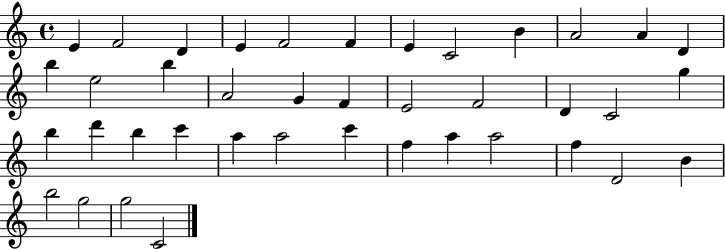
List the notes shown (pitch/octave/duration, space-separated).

E4/q F4/h D4/q E4/q F4/h F4/q E4/q C4/h B4/q A4/h A4/q D4/q B5/q E5/h B5/q A4/h G4/q F4/q E4/h F4/h D4/q C4/h G5/q B5/q D6/q B5/q C6/q A5/q A5/h C6/q F5/q A5/q A5/h F5/q D4/h B4/q B5/h G5/h G5/h C4/h